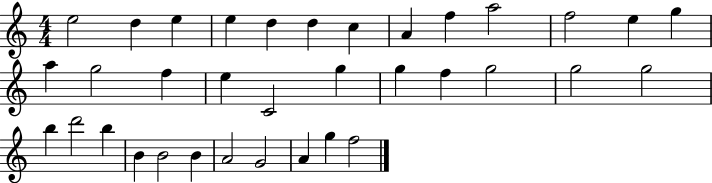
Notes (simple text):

E5/h D5/q E5/q E5/q D5/q D5/q C5/q A4/q F5/q A5/h F5/h E5/q G5/q A5/q G5/h F5/q E5/q C4/h G5/q G5/q F5/q G5/h G5/h G5/h B5/q D6/h B5/q B4/q B4/h B4/q A4/h G4/h A4/q G5/q F5/h